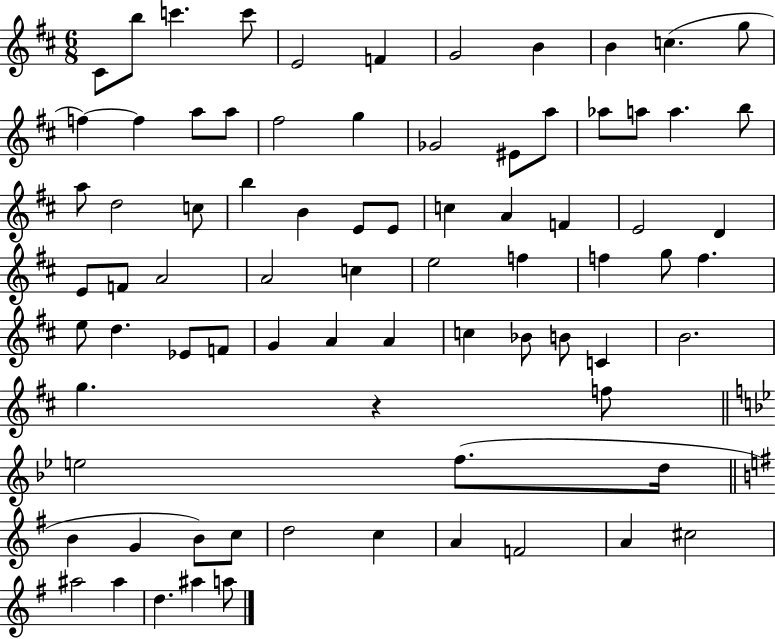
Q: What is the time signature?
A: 6/8